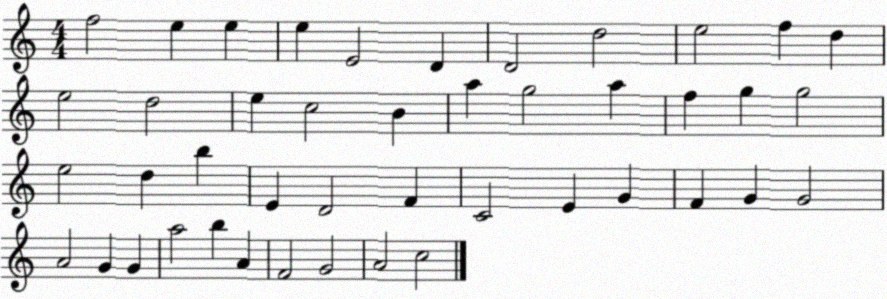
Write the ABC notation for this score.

X:1
T:
M:4/4
L:1/8
K:C
f4 e2 e2 | e2 E4 D2 | D4 d4 | e4 f2 d2 |
e4 d4 | e2 c4 B2 | a2 g4 a2 | f2 g2 g4 |
e4 d2 b2 | E2 D4 F2 | C4 E2 G2 | F2 G2 G4 |
A4 G2 G2 | a4 b2 A2 | F4 G4 | A4 c4 |]